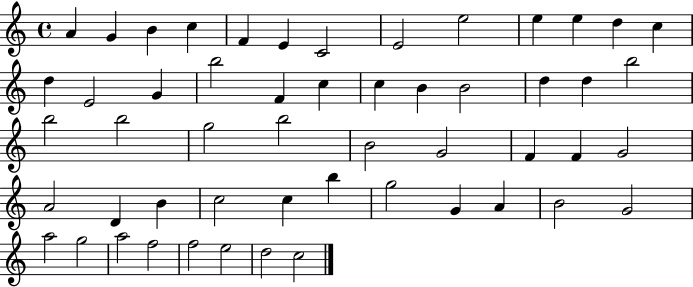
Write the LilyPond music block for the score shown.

{
  \clef treble
  \time 4/4
  \defaultTimeSignature
  \key c \major
  a'4 g'4 b'4 c''4 | f'4 e'4 c'2 | e'2 e''2 | e''4 e''4 d''4 c''4 | \break d''4 e'2 g'4 | b''2 f'4 c''4 | c''4 b'4 b'2 | d''4 d''4 b''2 | \break b''2 b''2 | g''2 b''2 | b'2 g'2 | f'4 f'4 g'2 | \break a'2 d'4 b'4 | c''2 c''4 b''4 | g''2 g'4 a'4 | b'2 g'2 | \break a''2 g''2 | a''2 f''2 | f''2 e''2 | d''2 c''2 | \break \bar "|."
}